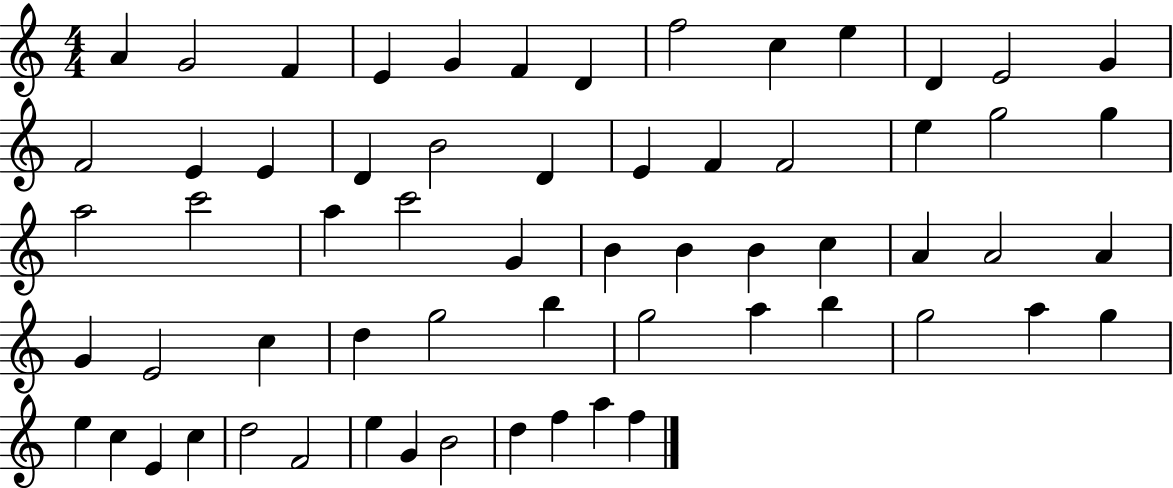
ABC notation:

X:1
T:
M:4/4
L:1/8
K:C
A2 G4 F2 | E2 G2 F2 D2 | f4 c2 e2 | D2 E4 G2 |
F4 E2 E2 | D2 B4 D2 | E2 F2 F4 | e2 g4 g2 |
a4 c'4 | a2 c'4 G2 | B2 B2 B2 c2 | A2 A4 A2 |
G2 E4 c2 | d2 g4 b2 | g4 a2 b2 | g4 a2 g2 |
e2 c2 E2 c2 | d4 F4 | e2 G2 B4 | d2 f2 a2 f2 |]